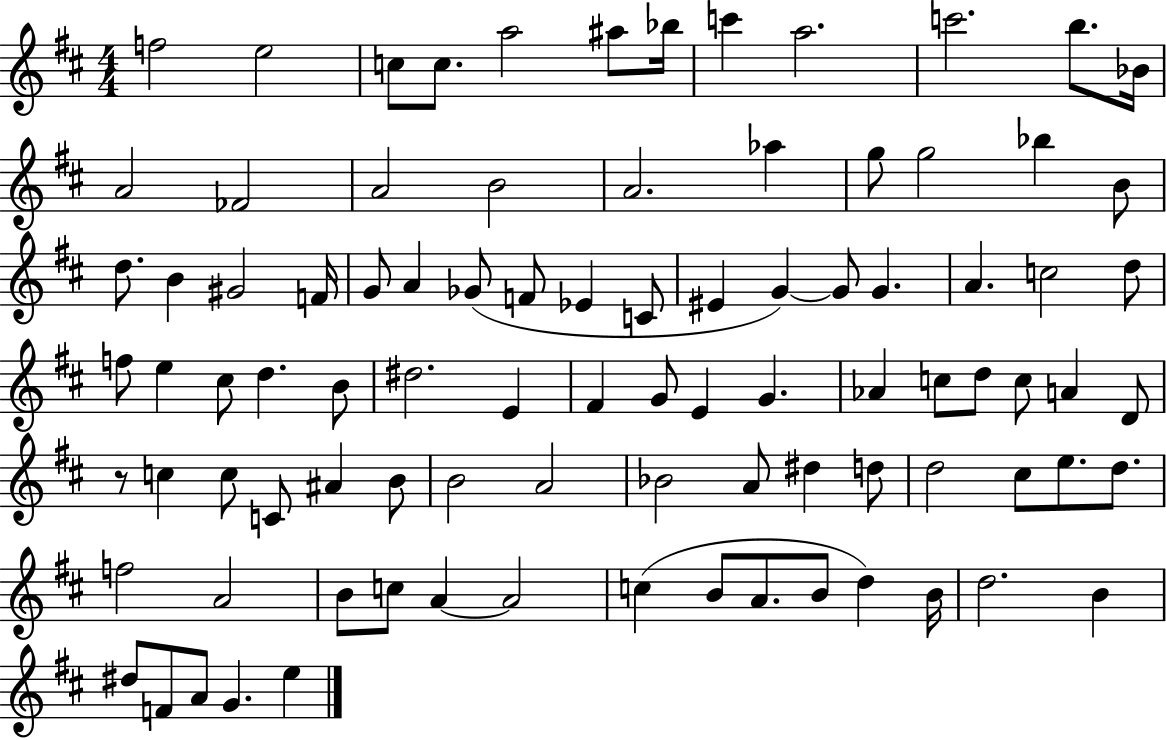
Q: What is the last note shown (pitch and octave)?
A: E5